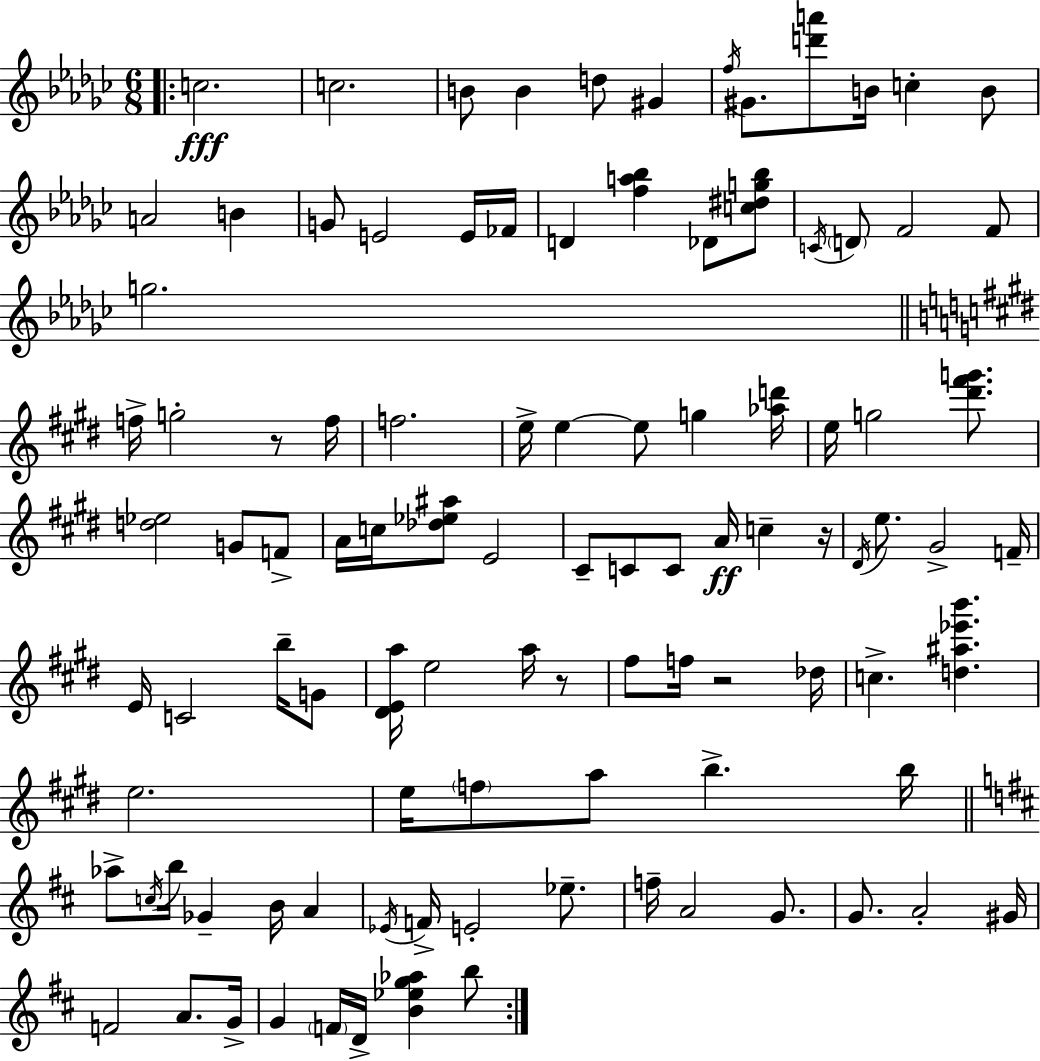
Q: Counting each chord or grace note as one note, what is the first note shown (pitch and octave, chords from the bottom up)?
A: C5